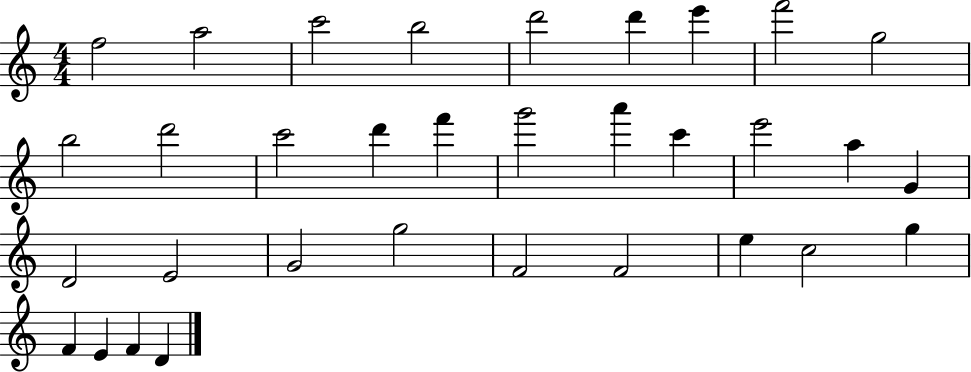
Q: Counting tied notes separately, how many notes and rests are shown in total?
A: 33